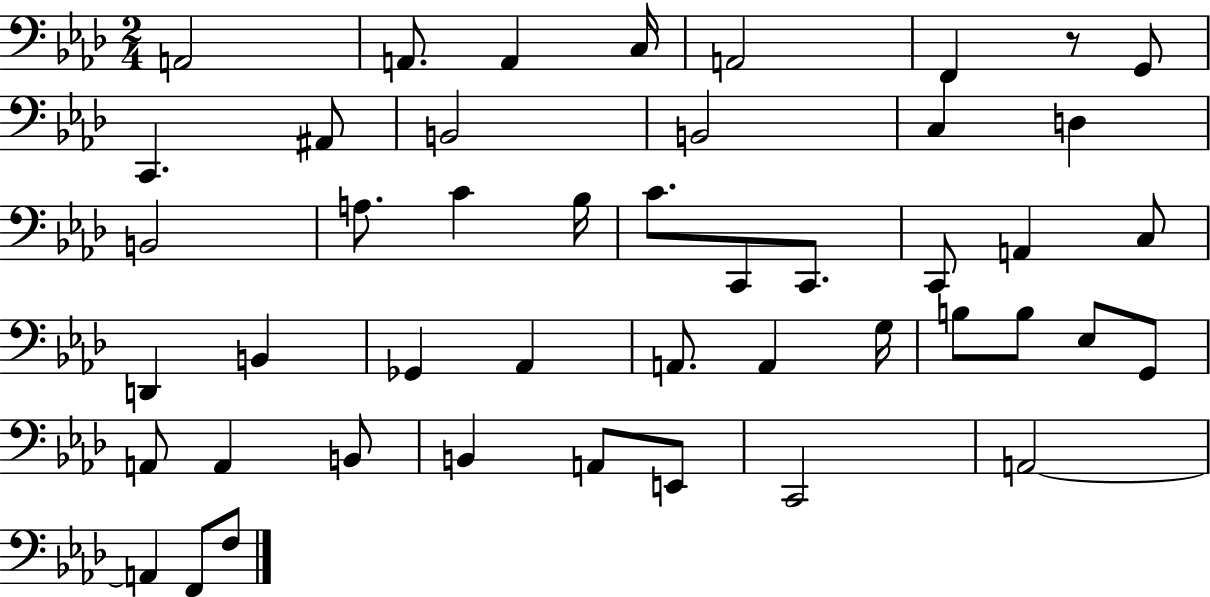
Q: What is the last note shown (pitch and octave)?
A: F3